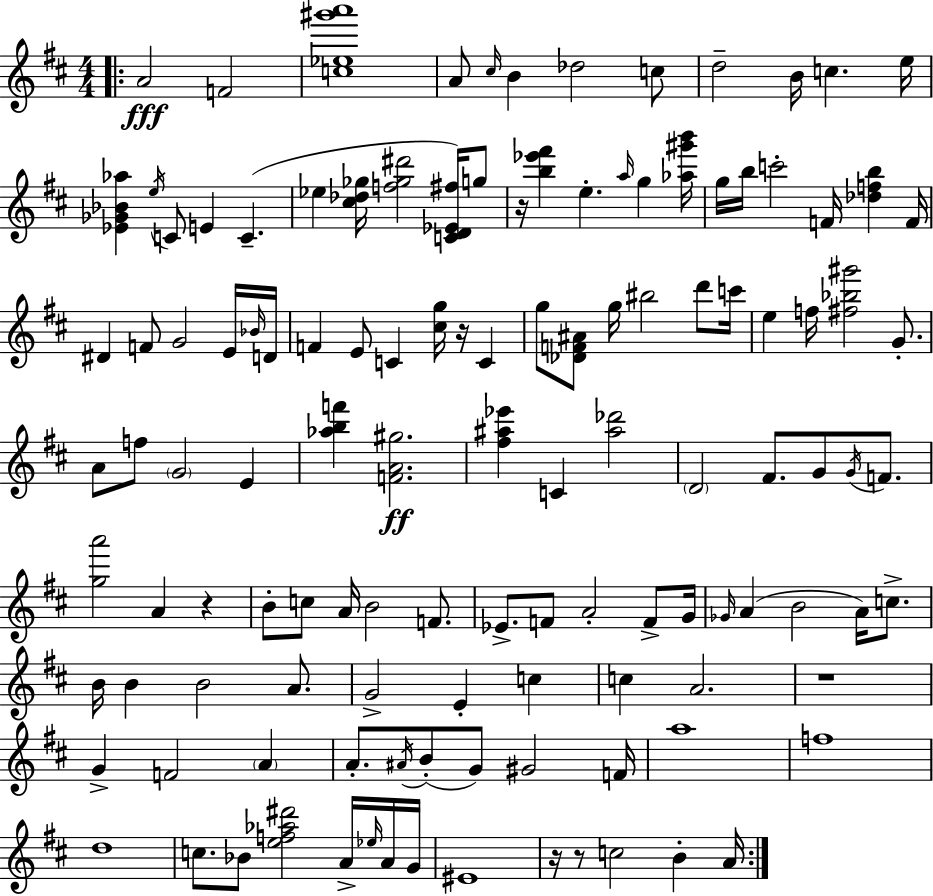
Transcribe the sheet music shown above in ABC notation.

X:1
T:
M:4/4
L:1/8
K:D
|: !fff!A4 =F4 | [=c_e^g'a']8 | A {c/2} B2 _d4 =c | !tenuto!d4 B/2 =c3 e/2 |
[_E_G_B_a]2 {/=e/2} =C =E2 (!tenuto!=C3 | _e2 [c_d_g]/2 [=f_g^d']4 [=C=D_E^f]/2) =g | z/2 [b_e'f']2 .=e3 {a/2} g2 [_a^g'b']/2 | g/2 b/2 .=c'4 =F/2 [_d=fb]2 =F/2 |
^D2 =F G4 E/2 {_B/2} =D/2 | =F2 E =C2 [^cg]/2 z/2 =C2 | g [_D=F^A] g/2 ^b4 =d' =c'/2 | e2 =f/2 [^f_b^g']4 .=G3/2 |
A =f G4 E2 | [_ab=f']2 !ff![=F=A^g]6 | [f^a_e']2 =C2 [^a_d']4 | D4 F3/2 G {/G/2} =F3/2 |
[ga']4 A2 z2 | .B =c A/2 B4 =F3/2 | !accent!_E3/2 =F .A4 !accent!=F G/2 | {_G/2} (A2 B4 A/2) !accent!=c3/2 |
B/2 B2 B4 A3/2 | !accent!G4 .E2 =c2 | =c2 A6 | z8 |
!accent!G2 =F4 A2 | .A3/2 {/^A/2} (.B G) ^G4 =F/2 | a8 | =f8 |
d8 | =c3/2 _B [e=f_a^d']4 !accent!=A/2 {_e/2} =A/2 G/2 | ^E8 | z/2 z =c4 .B2 A/2 :|